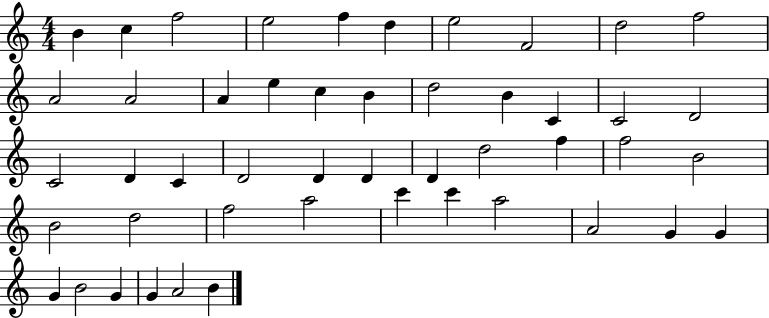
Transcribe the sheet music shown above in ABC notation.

X:1
T:
M:4/4
L:1/8
K:C
B2 c2 f4 | e4 f2 d2 | e4 F4 | d4 f4 |
A4 A4 | A2 e2 c2 B2 | d4 B2 C2 | C4 D4 |
C4 D2 C2 | D4 D2 D2 | D2 d4 f2 | f4 B4 |
B4 d4 | f4 a4 | c'2 c'2 a4 | A4 G2 G2 |
G2 B4 G2 | G2 A4 B2 |]